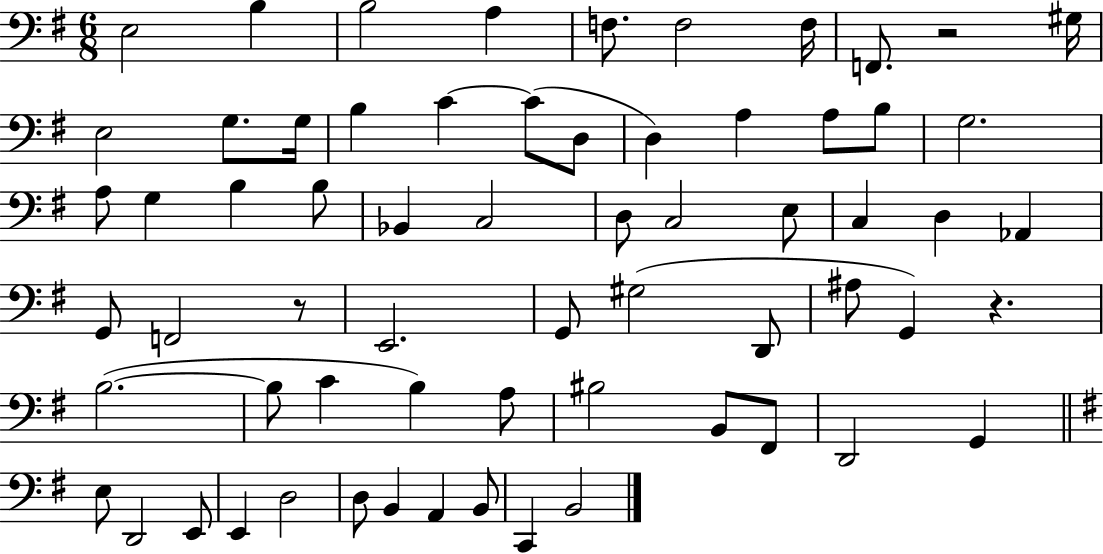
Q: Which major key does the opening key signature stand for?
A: G major